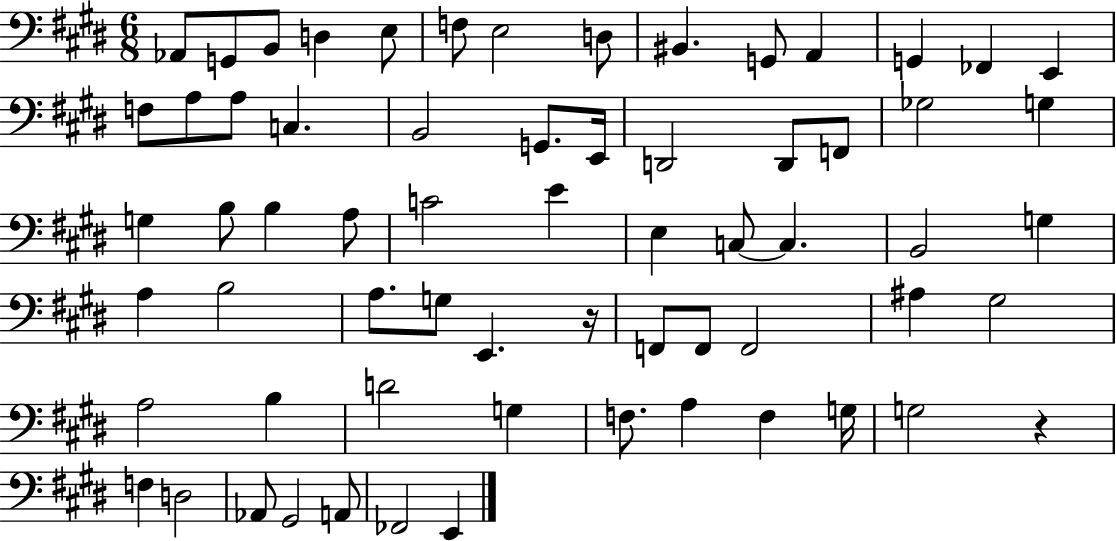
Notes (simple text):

Ab2/e G2/e B2/e D3/q E3/e F3/e E3/h D3/e B#2/q. G2/e A2/q G2/q Fb2/q E2/q F3/e A3/e A3/e C3/q. B2/h G2/e. E2/s D2/h D2/e F2/e Gb3/h G3/q G3/q B3/e B3/q A3/e C4/h E4/q E3/q C3/e C3/q. B2/h G3/q A3/q B3/h A3/e. G3/e E2/q. R/s F2/e F2/e F2/h A#3/q G#3/h A3/h B3/q D4/h G3/q F3/e. A3/q F3/q G3/s G3/h R/q F3/q D3/h Ab2/e G#2/h A2/e Fb2/h E2/q